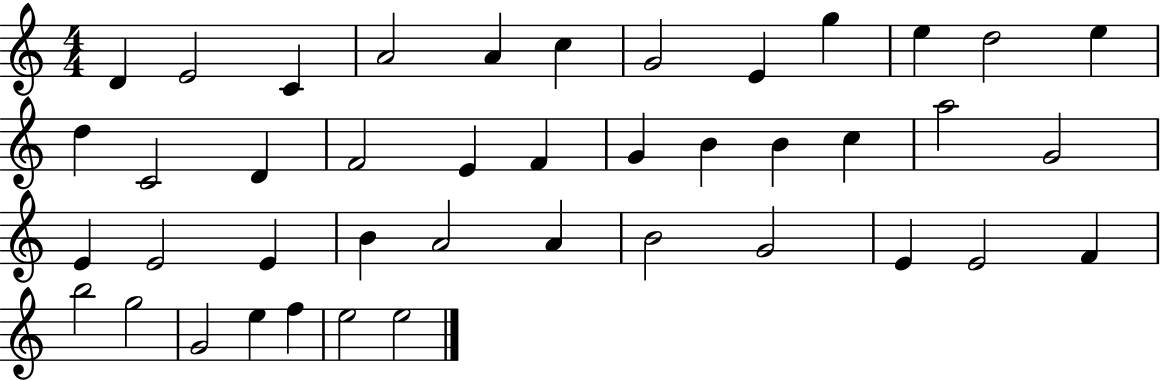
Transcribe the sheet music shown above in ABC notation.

X:1
T:
M:4/4
L:1/8
K:C
D2 E4 C2 | A4 A2 c2 | G4 E2 g2 | e2 d4 e2 |
d2 C4 D2 | F4 E2 F2 | G2 B2 B2 c2 | a4 G4 |
E2 E4 E2 | B2 A4 A2 | B4 G4 | E2 E4 F2 |
b4 g4 | G4 e2 f2 | e4 e4 |]